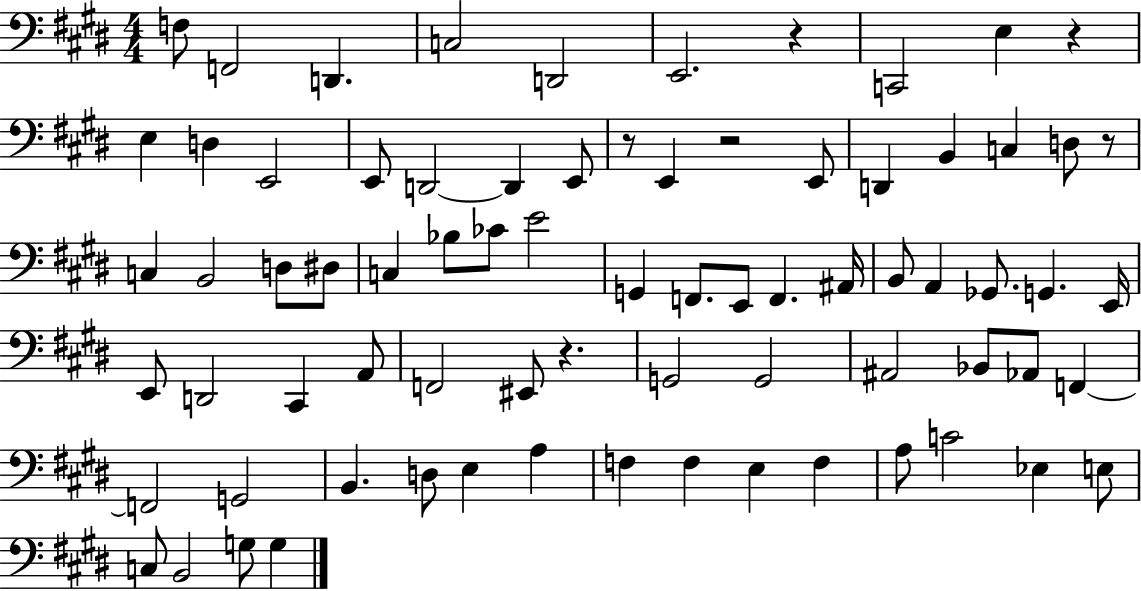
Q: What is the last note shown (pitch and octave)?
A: G3